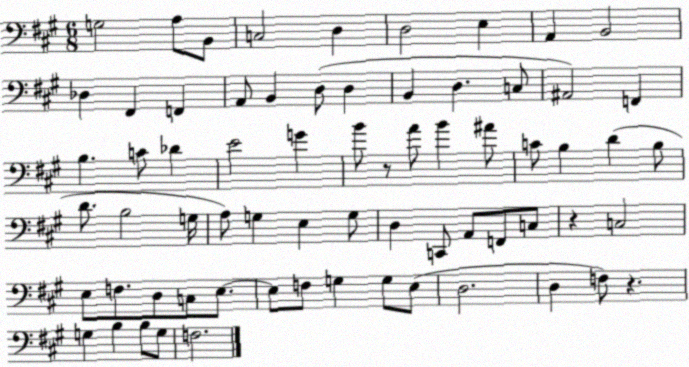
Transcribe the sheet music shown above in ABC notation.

X:1
T:
M:6/8
L:1/8
K:A clef=bass
=G,4 A, B,, | =C,4 D,2 | D,4 E,2 | A,,2 B,,4 |
_D,2 F,,2 =F,,2 | A,, B,,2 (D, D,2 | B,,2 D,3 =C, | ^A,,4) =F,,2 |
B,3 =C _D2 | E4 =G2 | B z A B2 ^A | =C B,2 (D2 B, |
D3/2 B,4 =G,/2 | A,) =G,2 E,2 =G, | D,2 =C,, A,, =F,, =C, | z2 =C,4 |
E, =F,3/2 D, =C, E,3/2- | E, =F, =G,2 =G, (E, | D,6 | D,2 =F,) z3 |
=G,2 B,2 B, =G, | =F,6 |]